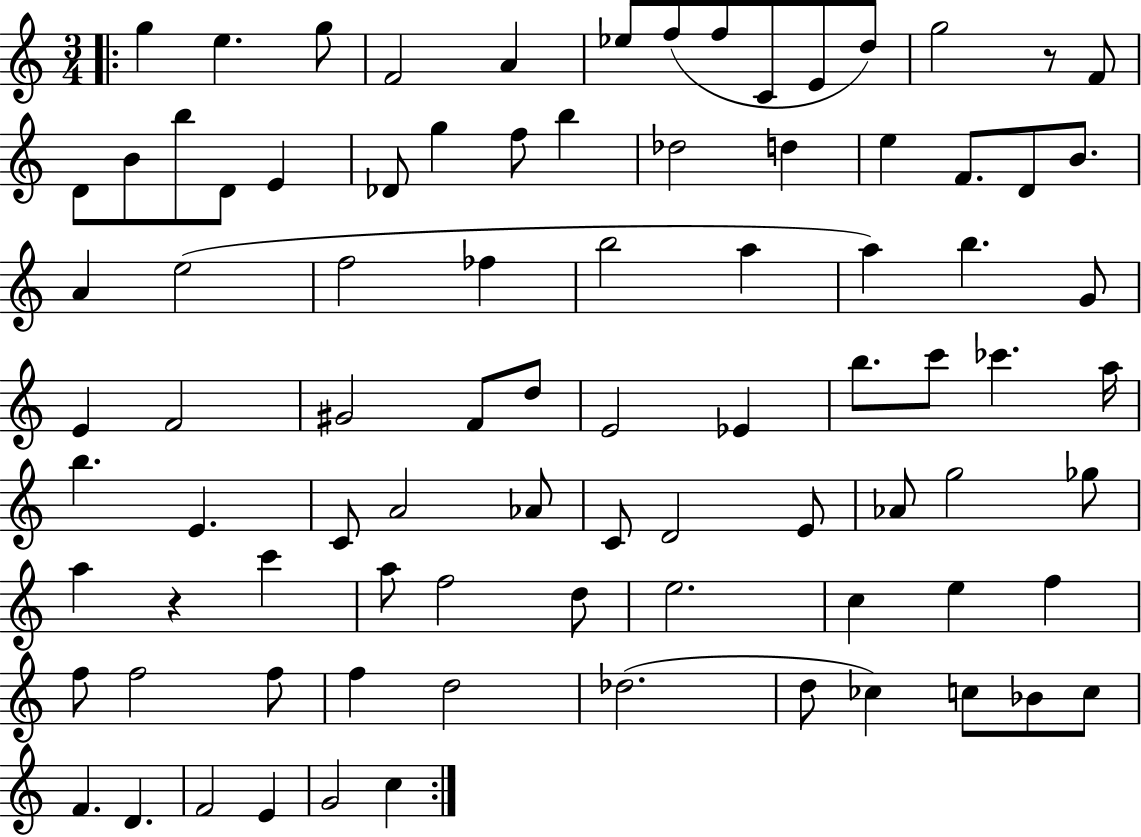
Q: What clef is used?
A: treble